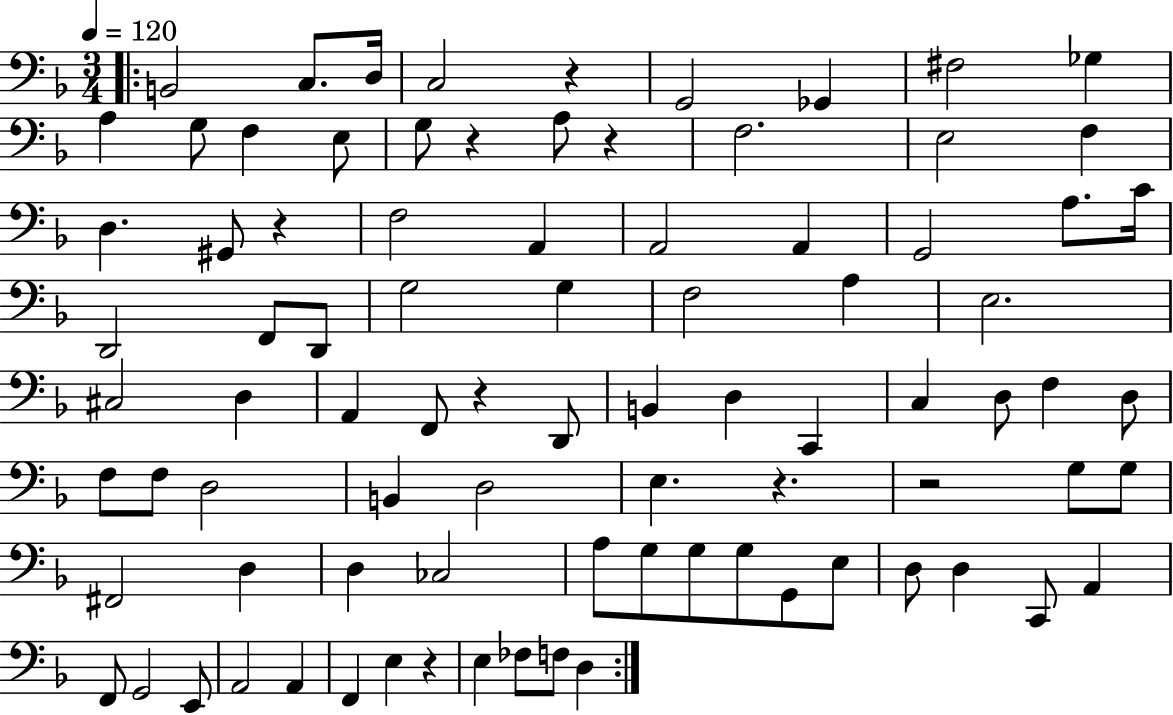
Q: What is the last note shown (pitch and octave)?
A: D3